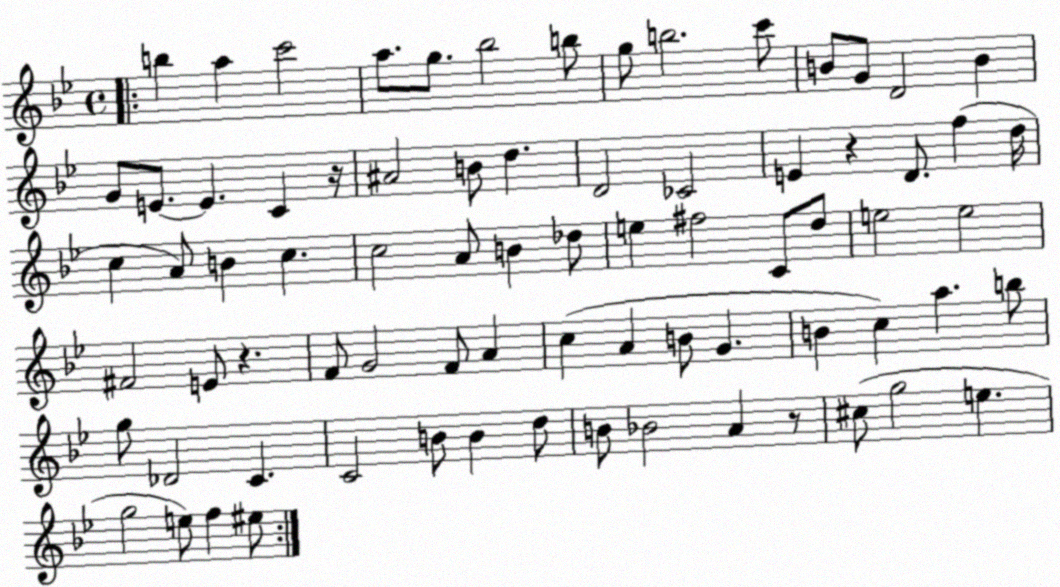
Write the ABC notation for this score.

X:1
T:
M:C
L:1/8
K:Bb
|: =b2 a2 c'4 | a3/2 g3/2 b4 =b | g =b6 c' | =B G D4 =B2 |
G =E3/2- =E3 C2 z/2 | ^A4 =B d3 | D4 _C4 | =E2 z2 D3/2 (f2 d/2 |
c2 A) =B2 c3 | c4 A =B2 _d | =e2 ^f4 C d | =e4 =e4 |
^F4 =E z3 | F G4 F A2 | (c2 A2 =B G3 | =B2 c2) a3 =b |
g _D4 C3 | C4 =B =B2 d | =B _B4 A2 z | (^c g4 =e3 |
g4 =e) f2 ^e :|